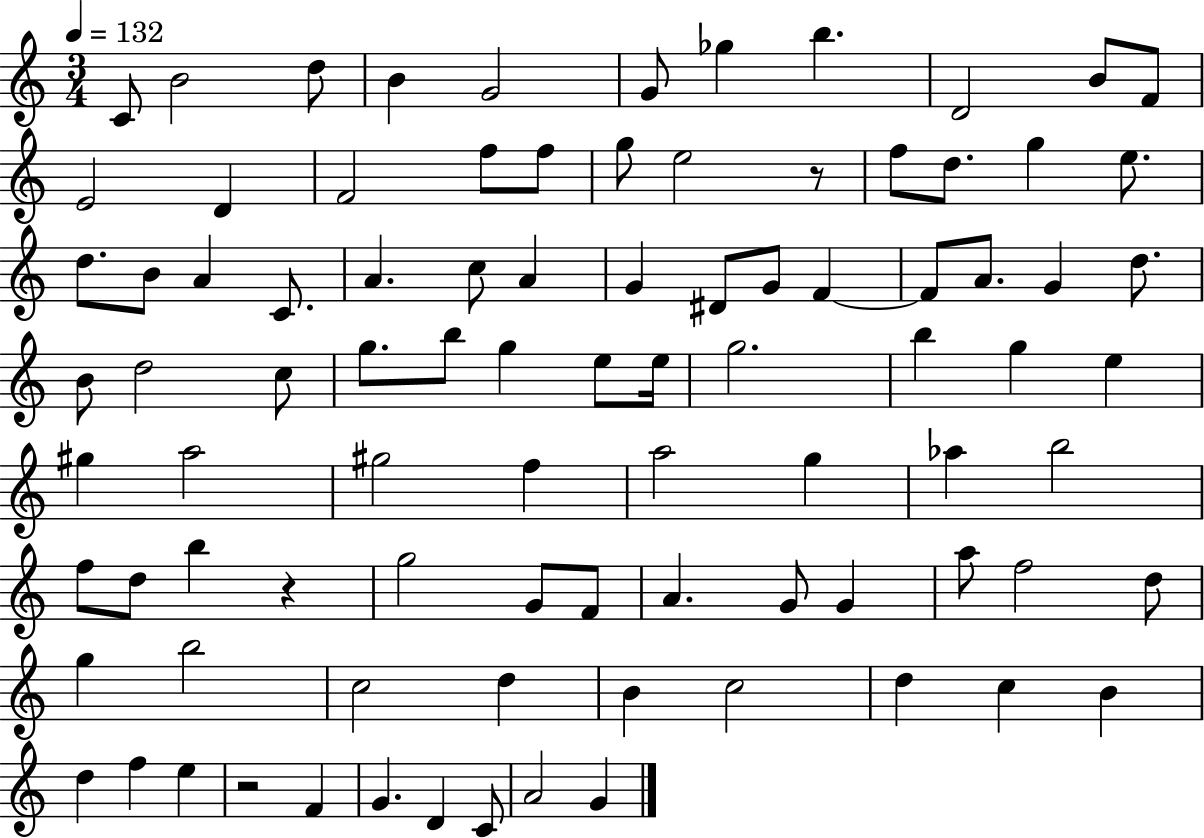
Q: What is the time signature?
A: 3/4